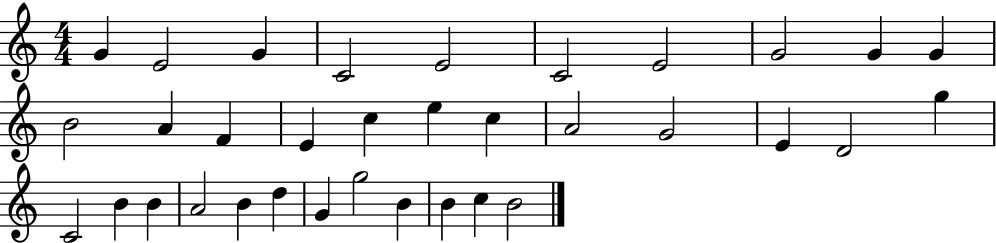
X:1
T:
M:4/4
L:1/8
K:C
G2 E4 G2 | C4 E4 | C4 E4 | G4 G2 G2 |
B4 A2 F2 | E2 c2 e2 c2 | A4 G4 | E2 D4 g2 |
C4 B2 B2 | A4 B2 d2 | G2 g4 B2 | B2 c2 B4 |]